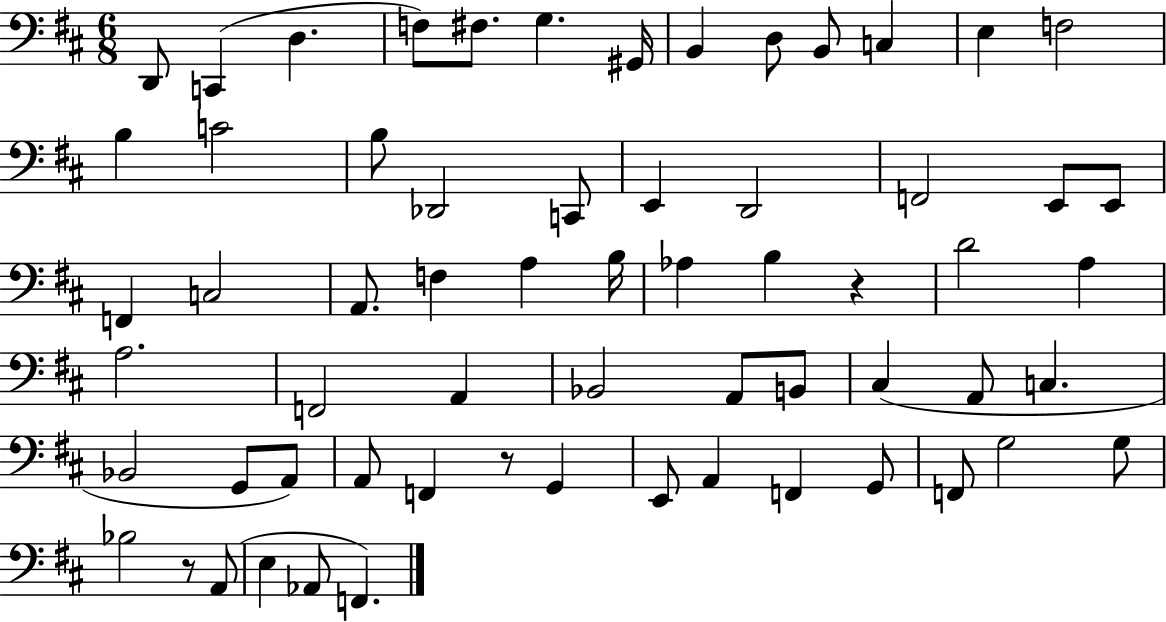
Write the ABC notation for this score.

X:1
T:
M:6/8
L:1/8
K:D clef=bass
D,, (=C,,2 D,3 | =F,) ^F,3/2 G,3 ^G,,/2 | B,,2 D, B,, =C,2 | E,2 =F,4 |
B,2 =C4 | B, _D,,4 =C,, | E,,2 D,,4 | =F,,4 E,, E,, |
=F,,2 =C,4 | A,,3/2 =F,2 A,2 B,/2 | _A,2 B,2 z2 | D4 A,2 |
A,6 | =F,,4 A,,2 | _B,,4 A,, =B,, | (C,2 A,, =C,3 |
_B,,4 G,, A,,) | A,, =F,,2 z G,,2 | E,, A,,2 =F,,2 G,, | =F,, G,4 G, |
_B,4 z (A,, | E,2 _A,, =F,,3) |]